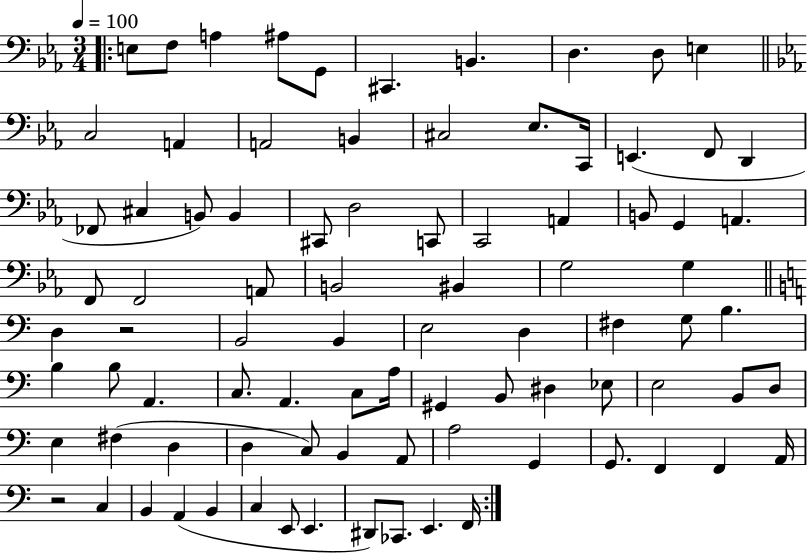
{
  \clef bass
  \numericTimeSignature
  \time 3/4
  \key ees \major
  \tempo 4 = 100
  \repeat volta 2 { \bar ".|:" e8 f8 a4 ais8 g,8 | cis,4. b,4. | d4. d8 e4 | \bar "||" \break \key ees \major c2 a,4 | a,2 b,4 | cis2 ees8. c,16 | e,4.( f,8 d,4 | \break fes,8 cis4 b,8) b,4 | cis,8 d2 c,8 | c,2 a,4 | b,8 g,4 a,4. | \break f,8 f,2 a,8 | b,2 bis,4 | g2 g4 | \bar "||" \break \key c \major d4 r2 | b,2 b,4 | e2 d4 | fis4 g8 b4. | \break b4 b8 a,4. | c8. a,4. c8 a16 | gis,4 b,8 dis4 ees8 | e2 b,8 d8 | \break e4 fis4( d4 | d4 c8) b,4 a,8 | a2 g,4 | g,8. f,4 f,4 a,16 | \break r2 c4 | b,4 a,4( b,4 | c4 e,8 e,4. | dis,8) ces,8. e,4. f,16 | \break }
}